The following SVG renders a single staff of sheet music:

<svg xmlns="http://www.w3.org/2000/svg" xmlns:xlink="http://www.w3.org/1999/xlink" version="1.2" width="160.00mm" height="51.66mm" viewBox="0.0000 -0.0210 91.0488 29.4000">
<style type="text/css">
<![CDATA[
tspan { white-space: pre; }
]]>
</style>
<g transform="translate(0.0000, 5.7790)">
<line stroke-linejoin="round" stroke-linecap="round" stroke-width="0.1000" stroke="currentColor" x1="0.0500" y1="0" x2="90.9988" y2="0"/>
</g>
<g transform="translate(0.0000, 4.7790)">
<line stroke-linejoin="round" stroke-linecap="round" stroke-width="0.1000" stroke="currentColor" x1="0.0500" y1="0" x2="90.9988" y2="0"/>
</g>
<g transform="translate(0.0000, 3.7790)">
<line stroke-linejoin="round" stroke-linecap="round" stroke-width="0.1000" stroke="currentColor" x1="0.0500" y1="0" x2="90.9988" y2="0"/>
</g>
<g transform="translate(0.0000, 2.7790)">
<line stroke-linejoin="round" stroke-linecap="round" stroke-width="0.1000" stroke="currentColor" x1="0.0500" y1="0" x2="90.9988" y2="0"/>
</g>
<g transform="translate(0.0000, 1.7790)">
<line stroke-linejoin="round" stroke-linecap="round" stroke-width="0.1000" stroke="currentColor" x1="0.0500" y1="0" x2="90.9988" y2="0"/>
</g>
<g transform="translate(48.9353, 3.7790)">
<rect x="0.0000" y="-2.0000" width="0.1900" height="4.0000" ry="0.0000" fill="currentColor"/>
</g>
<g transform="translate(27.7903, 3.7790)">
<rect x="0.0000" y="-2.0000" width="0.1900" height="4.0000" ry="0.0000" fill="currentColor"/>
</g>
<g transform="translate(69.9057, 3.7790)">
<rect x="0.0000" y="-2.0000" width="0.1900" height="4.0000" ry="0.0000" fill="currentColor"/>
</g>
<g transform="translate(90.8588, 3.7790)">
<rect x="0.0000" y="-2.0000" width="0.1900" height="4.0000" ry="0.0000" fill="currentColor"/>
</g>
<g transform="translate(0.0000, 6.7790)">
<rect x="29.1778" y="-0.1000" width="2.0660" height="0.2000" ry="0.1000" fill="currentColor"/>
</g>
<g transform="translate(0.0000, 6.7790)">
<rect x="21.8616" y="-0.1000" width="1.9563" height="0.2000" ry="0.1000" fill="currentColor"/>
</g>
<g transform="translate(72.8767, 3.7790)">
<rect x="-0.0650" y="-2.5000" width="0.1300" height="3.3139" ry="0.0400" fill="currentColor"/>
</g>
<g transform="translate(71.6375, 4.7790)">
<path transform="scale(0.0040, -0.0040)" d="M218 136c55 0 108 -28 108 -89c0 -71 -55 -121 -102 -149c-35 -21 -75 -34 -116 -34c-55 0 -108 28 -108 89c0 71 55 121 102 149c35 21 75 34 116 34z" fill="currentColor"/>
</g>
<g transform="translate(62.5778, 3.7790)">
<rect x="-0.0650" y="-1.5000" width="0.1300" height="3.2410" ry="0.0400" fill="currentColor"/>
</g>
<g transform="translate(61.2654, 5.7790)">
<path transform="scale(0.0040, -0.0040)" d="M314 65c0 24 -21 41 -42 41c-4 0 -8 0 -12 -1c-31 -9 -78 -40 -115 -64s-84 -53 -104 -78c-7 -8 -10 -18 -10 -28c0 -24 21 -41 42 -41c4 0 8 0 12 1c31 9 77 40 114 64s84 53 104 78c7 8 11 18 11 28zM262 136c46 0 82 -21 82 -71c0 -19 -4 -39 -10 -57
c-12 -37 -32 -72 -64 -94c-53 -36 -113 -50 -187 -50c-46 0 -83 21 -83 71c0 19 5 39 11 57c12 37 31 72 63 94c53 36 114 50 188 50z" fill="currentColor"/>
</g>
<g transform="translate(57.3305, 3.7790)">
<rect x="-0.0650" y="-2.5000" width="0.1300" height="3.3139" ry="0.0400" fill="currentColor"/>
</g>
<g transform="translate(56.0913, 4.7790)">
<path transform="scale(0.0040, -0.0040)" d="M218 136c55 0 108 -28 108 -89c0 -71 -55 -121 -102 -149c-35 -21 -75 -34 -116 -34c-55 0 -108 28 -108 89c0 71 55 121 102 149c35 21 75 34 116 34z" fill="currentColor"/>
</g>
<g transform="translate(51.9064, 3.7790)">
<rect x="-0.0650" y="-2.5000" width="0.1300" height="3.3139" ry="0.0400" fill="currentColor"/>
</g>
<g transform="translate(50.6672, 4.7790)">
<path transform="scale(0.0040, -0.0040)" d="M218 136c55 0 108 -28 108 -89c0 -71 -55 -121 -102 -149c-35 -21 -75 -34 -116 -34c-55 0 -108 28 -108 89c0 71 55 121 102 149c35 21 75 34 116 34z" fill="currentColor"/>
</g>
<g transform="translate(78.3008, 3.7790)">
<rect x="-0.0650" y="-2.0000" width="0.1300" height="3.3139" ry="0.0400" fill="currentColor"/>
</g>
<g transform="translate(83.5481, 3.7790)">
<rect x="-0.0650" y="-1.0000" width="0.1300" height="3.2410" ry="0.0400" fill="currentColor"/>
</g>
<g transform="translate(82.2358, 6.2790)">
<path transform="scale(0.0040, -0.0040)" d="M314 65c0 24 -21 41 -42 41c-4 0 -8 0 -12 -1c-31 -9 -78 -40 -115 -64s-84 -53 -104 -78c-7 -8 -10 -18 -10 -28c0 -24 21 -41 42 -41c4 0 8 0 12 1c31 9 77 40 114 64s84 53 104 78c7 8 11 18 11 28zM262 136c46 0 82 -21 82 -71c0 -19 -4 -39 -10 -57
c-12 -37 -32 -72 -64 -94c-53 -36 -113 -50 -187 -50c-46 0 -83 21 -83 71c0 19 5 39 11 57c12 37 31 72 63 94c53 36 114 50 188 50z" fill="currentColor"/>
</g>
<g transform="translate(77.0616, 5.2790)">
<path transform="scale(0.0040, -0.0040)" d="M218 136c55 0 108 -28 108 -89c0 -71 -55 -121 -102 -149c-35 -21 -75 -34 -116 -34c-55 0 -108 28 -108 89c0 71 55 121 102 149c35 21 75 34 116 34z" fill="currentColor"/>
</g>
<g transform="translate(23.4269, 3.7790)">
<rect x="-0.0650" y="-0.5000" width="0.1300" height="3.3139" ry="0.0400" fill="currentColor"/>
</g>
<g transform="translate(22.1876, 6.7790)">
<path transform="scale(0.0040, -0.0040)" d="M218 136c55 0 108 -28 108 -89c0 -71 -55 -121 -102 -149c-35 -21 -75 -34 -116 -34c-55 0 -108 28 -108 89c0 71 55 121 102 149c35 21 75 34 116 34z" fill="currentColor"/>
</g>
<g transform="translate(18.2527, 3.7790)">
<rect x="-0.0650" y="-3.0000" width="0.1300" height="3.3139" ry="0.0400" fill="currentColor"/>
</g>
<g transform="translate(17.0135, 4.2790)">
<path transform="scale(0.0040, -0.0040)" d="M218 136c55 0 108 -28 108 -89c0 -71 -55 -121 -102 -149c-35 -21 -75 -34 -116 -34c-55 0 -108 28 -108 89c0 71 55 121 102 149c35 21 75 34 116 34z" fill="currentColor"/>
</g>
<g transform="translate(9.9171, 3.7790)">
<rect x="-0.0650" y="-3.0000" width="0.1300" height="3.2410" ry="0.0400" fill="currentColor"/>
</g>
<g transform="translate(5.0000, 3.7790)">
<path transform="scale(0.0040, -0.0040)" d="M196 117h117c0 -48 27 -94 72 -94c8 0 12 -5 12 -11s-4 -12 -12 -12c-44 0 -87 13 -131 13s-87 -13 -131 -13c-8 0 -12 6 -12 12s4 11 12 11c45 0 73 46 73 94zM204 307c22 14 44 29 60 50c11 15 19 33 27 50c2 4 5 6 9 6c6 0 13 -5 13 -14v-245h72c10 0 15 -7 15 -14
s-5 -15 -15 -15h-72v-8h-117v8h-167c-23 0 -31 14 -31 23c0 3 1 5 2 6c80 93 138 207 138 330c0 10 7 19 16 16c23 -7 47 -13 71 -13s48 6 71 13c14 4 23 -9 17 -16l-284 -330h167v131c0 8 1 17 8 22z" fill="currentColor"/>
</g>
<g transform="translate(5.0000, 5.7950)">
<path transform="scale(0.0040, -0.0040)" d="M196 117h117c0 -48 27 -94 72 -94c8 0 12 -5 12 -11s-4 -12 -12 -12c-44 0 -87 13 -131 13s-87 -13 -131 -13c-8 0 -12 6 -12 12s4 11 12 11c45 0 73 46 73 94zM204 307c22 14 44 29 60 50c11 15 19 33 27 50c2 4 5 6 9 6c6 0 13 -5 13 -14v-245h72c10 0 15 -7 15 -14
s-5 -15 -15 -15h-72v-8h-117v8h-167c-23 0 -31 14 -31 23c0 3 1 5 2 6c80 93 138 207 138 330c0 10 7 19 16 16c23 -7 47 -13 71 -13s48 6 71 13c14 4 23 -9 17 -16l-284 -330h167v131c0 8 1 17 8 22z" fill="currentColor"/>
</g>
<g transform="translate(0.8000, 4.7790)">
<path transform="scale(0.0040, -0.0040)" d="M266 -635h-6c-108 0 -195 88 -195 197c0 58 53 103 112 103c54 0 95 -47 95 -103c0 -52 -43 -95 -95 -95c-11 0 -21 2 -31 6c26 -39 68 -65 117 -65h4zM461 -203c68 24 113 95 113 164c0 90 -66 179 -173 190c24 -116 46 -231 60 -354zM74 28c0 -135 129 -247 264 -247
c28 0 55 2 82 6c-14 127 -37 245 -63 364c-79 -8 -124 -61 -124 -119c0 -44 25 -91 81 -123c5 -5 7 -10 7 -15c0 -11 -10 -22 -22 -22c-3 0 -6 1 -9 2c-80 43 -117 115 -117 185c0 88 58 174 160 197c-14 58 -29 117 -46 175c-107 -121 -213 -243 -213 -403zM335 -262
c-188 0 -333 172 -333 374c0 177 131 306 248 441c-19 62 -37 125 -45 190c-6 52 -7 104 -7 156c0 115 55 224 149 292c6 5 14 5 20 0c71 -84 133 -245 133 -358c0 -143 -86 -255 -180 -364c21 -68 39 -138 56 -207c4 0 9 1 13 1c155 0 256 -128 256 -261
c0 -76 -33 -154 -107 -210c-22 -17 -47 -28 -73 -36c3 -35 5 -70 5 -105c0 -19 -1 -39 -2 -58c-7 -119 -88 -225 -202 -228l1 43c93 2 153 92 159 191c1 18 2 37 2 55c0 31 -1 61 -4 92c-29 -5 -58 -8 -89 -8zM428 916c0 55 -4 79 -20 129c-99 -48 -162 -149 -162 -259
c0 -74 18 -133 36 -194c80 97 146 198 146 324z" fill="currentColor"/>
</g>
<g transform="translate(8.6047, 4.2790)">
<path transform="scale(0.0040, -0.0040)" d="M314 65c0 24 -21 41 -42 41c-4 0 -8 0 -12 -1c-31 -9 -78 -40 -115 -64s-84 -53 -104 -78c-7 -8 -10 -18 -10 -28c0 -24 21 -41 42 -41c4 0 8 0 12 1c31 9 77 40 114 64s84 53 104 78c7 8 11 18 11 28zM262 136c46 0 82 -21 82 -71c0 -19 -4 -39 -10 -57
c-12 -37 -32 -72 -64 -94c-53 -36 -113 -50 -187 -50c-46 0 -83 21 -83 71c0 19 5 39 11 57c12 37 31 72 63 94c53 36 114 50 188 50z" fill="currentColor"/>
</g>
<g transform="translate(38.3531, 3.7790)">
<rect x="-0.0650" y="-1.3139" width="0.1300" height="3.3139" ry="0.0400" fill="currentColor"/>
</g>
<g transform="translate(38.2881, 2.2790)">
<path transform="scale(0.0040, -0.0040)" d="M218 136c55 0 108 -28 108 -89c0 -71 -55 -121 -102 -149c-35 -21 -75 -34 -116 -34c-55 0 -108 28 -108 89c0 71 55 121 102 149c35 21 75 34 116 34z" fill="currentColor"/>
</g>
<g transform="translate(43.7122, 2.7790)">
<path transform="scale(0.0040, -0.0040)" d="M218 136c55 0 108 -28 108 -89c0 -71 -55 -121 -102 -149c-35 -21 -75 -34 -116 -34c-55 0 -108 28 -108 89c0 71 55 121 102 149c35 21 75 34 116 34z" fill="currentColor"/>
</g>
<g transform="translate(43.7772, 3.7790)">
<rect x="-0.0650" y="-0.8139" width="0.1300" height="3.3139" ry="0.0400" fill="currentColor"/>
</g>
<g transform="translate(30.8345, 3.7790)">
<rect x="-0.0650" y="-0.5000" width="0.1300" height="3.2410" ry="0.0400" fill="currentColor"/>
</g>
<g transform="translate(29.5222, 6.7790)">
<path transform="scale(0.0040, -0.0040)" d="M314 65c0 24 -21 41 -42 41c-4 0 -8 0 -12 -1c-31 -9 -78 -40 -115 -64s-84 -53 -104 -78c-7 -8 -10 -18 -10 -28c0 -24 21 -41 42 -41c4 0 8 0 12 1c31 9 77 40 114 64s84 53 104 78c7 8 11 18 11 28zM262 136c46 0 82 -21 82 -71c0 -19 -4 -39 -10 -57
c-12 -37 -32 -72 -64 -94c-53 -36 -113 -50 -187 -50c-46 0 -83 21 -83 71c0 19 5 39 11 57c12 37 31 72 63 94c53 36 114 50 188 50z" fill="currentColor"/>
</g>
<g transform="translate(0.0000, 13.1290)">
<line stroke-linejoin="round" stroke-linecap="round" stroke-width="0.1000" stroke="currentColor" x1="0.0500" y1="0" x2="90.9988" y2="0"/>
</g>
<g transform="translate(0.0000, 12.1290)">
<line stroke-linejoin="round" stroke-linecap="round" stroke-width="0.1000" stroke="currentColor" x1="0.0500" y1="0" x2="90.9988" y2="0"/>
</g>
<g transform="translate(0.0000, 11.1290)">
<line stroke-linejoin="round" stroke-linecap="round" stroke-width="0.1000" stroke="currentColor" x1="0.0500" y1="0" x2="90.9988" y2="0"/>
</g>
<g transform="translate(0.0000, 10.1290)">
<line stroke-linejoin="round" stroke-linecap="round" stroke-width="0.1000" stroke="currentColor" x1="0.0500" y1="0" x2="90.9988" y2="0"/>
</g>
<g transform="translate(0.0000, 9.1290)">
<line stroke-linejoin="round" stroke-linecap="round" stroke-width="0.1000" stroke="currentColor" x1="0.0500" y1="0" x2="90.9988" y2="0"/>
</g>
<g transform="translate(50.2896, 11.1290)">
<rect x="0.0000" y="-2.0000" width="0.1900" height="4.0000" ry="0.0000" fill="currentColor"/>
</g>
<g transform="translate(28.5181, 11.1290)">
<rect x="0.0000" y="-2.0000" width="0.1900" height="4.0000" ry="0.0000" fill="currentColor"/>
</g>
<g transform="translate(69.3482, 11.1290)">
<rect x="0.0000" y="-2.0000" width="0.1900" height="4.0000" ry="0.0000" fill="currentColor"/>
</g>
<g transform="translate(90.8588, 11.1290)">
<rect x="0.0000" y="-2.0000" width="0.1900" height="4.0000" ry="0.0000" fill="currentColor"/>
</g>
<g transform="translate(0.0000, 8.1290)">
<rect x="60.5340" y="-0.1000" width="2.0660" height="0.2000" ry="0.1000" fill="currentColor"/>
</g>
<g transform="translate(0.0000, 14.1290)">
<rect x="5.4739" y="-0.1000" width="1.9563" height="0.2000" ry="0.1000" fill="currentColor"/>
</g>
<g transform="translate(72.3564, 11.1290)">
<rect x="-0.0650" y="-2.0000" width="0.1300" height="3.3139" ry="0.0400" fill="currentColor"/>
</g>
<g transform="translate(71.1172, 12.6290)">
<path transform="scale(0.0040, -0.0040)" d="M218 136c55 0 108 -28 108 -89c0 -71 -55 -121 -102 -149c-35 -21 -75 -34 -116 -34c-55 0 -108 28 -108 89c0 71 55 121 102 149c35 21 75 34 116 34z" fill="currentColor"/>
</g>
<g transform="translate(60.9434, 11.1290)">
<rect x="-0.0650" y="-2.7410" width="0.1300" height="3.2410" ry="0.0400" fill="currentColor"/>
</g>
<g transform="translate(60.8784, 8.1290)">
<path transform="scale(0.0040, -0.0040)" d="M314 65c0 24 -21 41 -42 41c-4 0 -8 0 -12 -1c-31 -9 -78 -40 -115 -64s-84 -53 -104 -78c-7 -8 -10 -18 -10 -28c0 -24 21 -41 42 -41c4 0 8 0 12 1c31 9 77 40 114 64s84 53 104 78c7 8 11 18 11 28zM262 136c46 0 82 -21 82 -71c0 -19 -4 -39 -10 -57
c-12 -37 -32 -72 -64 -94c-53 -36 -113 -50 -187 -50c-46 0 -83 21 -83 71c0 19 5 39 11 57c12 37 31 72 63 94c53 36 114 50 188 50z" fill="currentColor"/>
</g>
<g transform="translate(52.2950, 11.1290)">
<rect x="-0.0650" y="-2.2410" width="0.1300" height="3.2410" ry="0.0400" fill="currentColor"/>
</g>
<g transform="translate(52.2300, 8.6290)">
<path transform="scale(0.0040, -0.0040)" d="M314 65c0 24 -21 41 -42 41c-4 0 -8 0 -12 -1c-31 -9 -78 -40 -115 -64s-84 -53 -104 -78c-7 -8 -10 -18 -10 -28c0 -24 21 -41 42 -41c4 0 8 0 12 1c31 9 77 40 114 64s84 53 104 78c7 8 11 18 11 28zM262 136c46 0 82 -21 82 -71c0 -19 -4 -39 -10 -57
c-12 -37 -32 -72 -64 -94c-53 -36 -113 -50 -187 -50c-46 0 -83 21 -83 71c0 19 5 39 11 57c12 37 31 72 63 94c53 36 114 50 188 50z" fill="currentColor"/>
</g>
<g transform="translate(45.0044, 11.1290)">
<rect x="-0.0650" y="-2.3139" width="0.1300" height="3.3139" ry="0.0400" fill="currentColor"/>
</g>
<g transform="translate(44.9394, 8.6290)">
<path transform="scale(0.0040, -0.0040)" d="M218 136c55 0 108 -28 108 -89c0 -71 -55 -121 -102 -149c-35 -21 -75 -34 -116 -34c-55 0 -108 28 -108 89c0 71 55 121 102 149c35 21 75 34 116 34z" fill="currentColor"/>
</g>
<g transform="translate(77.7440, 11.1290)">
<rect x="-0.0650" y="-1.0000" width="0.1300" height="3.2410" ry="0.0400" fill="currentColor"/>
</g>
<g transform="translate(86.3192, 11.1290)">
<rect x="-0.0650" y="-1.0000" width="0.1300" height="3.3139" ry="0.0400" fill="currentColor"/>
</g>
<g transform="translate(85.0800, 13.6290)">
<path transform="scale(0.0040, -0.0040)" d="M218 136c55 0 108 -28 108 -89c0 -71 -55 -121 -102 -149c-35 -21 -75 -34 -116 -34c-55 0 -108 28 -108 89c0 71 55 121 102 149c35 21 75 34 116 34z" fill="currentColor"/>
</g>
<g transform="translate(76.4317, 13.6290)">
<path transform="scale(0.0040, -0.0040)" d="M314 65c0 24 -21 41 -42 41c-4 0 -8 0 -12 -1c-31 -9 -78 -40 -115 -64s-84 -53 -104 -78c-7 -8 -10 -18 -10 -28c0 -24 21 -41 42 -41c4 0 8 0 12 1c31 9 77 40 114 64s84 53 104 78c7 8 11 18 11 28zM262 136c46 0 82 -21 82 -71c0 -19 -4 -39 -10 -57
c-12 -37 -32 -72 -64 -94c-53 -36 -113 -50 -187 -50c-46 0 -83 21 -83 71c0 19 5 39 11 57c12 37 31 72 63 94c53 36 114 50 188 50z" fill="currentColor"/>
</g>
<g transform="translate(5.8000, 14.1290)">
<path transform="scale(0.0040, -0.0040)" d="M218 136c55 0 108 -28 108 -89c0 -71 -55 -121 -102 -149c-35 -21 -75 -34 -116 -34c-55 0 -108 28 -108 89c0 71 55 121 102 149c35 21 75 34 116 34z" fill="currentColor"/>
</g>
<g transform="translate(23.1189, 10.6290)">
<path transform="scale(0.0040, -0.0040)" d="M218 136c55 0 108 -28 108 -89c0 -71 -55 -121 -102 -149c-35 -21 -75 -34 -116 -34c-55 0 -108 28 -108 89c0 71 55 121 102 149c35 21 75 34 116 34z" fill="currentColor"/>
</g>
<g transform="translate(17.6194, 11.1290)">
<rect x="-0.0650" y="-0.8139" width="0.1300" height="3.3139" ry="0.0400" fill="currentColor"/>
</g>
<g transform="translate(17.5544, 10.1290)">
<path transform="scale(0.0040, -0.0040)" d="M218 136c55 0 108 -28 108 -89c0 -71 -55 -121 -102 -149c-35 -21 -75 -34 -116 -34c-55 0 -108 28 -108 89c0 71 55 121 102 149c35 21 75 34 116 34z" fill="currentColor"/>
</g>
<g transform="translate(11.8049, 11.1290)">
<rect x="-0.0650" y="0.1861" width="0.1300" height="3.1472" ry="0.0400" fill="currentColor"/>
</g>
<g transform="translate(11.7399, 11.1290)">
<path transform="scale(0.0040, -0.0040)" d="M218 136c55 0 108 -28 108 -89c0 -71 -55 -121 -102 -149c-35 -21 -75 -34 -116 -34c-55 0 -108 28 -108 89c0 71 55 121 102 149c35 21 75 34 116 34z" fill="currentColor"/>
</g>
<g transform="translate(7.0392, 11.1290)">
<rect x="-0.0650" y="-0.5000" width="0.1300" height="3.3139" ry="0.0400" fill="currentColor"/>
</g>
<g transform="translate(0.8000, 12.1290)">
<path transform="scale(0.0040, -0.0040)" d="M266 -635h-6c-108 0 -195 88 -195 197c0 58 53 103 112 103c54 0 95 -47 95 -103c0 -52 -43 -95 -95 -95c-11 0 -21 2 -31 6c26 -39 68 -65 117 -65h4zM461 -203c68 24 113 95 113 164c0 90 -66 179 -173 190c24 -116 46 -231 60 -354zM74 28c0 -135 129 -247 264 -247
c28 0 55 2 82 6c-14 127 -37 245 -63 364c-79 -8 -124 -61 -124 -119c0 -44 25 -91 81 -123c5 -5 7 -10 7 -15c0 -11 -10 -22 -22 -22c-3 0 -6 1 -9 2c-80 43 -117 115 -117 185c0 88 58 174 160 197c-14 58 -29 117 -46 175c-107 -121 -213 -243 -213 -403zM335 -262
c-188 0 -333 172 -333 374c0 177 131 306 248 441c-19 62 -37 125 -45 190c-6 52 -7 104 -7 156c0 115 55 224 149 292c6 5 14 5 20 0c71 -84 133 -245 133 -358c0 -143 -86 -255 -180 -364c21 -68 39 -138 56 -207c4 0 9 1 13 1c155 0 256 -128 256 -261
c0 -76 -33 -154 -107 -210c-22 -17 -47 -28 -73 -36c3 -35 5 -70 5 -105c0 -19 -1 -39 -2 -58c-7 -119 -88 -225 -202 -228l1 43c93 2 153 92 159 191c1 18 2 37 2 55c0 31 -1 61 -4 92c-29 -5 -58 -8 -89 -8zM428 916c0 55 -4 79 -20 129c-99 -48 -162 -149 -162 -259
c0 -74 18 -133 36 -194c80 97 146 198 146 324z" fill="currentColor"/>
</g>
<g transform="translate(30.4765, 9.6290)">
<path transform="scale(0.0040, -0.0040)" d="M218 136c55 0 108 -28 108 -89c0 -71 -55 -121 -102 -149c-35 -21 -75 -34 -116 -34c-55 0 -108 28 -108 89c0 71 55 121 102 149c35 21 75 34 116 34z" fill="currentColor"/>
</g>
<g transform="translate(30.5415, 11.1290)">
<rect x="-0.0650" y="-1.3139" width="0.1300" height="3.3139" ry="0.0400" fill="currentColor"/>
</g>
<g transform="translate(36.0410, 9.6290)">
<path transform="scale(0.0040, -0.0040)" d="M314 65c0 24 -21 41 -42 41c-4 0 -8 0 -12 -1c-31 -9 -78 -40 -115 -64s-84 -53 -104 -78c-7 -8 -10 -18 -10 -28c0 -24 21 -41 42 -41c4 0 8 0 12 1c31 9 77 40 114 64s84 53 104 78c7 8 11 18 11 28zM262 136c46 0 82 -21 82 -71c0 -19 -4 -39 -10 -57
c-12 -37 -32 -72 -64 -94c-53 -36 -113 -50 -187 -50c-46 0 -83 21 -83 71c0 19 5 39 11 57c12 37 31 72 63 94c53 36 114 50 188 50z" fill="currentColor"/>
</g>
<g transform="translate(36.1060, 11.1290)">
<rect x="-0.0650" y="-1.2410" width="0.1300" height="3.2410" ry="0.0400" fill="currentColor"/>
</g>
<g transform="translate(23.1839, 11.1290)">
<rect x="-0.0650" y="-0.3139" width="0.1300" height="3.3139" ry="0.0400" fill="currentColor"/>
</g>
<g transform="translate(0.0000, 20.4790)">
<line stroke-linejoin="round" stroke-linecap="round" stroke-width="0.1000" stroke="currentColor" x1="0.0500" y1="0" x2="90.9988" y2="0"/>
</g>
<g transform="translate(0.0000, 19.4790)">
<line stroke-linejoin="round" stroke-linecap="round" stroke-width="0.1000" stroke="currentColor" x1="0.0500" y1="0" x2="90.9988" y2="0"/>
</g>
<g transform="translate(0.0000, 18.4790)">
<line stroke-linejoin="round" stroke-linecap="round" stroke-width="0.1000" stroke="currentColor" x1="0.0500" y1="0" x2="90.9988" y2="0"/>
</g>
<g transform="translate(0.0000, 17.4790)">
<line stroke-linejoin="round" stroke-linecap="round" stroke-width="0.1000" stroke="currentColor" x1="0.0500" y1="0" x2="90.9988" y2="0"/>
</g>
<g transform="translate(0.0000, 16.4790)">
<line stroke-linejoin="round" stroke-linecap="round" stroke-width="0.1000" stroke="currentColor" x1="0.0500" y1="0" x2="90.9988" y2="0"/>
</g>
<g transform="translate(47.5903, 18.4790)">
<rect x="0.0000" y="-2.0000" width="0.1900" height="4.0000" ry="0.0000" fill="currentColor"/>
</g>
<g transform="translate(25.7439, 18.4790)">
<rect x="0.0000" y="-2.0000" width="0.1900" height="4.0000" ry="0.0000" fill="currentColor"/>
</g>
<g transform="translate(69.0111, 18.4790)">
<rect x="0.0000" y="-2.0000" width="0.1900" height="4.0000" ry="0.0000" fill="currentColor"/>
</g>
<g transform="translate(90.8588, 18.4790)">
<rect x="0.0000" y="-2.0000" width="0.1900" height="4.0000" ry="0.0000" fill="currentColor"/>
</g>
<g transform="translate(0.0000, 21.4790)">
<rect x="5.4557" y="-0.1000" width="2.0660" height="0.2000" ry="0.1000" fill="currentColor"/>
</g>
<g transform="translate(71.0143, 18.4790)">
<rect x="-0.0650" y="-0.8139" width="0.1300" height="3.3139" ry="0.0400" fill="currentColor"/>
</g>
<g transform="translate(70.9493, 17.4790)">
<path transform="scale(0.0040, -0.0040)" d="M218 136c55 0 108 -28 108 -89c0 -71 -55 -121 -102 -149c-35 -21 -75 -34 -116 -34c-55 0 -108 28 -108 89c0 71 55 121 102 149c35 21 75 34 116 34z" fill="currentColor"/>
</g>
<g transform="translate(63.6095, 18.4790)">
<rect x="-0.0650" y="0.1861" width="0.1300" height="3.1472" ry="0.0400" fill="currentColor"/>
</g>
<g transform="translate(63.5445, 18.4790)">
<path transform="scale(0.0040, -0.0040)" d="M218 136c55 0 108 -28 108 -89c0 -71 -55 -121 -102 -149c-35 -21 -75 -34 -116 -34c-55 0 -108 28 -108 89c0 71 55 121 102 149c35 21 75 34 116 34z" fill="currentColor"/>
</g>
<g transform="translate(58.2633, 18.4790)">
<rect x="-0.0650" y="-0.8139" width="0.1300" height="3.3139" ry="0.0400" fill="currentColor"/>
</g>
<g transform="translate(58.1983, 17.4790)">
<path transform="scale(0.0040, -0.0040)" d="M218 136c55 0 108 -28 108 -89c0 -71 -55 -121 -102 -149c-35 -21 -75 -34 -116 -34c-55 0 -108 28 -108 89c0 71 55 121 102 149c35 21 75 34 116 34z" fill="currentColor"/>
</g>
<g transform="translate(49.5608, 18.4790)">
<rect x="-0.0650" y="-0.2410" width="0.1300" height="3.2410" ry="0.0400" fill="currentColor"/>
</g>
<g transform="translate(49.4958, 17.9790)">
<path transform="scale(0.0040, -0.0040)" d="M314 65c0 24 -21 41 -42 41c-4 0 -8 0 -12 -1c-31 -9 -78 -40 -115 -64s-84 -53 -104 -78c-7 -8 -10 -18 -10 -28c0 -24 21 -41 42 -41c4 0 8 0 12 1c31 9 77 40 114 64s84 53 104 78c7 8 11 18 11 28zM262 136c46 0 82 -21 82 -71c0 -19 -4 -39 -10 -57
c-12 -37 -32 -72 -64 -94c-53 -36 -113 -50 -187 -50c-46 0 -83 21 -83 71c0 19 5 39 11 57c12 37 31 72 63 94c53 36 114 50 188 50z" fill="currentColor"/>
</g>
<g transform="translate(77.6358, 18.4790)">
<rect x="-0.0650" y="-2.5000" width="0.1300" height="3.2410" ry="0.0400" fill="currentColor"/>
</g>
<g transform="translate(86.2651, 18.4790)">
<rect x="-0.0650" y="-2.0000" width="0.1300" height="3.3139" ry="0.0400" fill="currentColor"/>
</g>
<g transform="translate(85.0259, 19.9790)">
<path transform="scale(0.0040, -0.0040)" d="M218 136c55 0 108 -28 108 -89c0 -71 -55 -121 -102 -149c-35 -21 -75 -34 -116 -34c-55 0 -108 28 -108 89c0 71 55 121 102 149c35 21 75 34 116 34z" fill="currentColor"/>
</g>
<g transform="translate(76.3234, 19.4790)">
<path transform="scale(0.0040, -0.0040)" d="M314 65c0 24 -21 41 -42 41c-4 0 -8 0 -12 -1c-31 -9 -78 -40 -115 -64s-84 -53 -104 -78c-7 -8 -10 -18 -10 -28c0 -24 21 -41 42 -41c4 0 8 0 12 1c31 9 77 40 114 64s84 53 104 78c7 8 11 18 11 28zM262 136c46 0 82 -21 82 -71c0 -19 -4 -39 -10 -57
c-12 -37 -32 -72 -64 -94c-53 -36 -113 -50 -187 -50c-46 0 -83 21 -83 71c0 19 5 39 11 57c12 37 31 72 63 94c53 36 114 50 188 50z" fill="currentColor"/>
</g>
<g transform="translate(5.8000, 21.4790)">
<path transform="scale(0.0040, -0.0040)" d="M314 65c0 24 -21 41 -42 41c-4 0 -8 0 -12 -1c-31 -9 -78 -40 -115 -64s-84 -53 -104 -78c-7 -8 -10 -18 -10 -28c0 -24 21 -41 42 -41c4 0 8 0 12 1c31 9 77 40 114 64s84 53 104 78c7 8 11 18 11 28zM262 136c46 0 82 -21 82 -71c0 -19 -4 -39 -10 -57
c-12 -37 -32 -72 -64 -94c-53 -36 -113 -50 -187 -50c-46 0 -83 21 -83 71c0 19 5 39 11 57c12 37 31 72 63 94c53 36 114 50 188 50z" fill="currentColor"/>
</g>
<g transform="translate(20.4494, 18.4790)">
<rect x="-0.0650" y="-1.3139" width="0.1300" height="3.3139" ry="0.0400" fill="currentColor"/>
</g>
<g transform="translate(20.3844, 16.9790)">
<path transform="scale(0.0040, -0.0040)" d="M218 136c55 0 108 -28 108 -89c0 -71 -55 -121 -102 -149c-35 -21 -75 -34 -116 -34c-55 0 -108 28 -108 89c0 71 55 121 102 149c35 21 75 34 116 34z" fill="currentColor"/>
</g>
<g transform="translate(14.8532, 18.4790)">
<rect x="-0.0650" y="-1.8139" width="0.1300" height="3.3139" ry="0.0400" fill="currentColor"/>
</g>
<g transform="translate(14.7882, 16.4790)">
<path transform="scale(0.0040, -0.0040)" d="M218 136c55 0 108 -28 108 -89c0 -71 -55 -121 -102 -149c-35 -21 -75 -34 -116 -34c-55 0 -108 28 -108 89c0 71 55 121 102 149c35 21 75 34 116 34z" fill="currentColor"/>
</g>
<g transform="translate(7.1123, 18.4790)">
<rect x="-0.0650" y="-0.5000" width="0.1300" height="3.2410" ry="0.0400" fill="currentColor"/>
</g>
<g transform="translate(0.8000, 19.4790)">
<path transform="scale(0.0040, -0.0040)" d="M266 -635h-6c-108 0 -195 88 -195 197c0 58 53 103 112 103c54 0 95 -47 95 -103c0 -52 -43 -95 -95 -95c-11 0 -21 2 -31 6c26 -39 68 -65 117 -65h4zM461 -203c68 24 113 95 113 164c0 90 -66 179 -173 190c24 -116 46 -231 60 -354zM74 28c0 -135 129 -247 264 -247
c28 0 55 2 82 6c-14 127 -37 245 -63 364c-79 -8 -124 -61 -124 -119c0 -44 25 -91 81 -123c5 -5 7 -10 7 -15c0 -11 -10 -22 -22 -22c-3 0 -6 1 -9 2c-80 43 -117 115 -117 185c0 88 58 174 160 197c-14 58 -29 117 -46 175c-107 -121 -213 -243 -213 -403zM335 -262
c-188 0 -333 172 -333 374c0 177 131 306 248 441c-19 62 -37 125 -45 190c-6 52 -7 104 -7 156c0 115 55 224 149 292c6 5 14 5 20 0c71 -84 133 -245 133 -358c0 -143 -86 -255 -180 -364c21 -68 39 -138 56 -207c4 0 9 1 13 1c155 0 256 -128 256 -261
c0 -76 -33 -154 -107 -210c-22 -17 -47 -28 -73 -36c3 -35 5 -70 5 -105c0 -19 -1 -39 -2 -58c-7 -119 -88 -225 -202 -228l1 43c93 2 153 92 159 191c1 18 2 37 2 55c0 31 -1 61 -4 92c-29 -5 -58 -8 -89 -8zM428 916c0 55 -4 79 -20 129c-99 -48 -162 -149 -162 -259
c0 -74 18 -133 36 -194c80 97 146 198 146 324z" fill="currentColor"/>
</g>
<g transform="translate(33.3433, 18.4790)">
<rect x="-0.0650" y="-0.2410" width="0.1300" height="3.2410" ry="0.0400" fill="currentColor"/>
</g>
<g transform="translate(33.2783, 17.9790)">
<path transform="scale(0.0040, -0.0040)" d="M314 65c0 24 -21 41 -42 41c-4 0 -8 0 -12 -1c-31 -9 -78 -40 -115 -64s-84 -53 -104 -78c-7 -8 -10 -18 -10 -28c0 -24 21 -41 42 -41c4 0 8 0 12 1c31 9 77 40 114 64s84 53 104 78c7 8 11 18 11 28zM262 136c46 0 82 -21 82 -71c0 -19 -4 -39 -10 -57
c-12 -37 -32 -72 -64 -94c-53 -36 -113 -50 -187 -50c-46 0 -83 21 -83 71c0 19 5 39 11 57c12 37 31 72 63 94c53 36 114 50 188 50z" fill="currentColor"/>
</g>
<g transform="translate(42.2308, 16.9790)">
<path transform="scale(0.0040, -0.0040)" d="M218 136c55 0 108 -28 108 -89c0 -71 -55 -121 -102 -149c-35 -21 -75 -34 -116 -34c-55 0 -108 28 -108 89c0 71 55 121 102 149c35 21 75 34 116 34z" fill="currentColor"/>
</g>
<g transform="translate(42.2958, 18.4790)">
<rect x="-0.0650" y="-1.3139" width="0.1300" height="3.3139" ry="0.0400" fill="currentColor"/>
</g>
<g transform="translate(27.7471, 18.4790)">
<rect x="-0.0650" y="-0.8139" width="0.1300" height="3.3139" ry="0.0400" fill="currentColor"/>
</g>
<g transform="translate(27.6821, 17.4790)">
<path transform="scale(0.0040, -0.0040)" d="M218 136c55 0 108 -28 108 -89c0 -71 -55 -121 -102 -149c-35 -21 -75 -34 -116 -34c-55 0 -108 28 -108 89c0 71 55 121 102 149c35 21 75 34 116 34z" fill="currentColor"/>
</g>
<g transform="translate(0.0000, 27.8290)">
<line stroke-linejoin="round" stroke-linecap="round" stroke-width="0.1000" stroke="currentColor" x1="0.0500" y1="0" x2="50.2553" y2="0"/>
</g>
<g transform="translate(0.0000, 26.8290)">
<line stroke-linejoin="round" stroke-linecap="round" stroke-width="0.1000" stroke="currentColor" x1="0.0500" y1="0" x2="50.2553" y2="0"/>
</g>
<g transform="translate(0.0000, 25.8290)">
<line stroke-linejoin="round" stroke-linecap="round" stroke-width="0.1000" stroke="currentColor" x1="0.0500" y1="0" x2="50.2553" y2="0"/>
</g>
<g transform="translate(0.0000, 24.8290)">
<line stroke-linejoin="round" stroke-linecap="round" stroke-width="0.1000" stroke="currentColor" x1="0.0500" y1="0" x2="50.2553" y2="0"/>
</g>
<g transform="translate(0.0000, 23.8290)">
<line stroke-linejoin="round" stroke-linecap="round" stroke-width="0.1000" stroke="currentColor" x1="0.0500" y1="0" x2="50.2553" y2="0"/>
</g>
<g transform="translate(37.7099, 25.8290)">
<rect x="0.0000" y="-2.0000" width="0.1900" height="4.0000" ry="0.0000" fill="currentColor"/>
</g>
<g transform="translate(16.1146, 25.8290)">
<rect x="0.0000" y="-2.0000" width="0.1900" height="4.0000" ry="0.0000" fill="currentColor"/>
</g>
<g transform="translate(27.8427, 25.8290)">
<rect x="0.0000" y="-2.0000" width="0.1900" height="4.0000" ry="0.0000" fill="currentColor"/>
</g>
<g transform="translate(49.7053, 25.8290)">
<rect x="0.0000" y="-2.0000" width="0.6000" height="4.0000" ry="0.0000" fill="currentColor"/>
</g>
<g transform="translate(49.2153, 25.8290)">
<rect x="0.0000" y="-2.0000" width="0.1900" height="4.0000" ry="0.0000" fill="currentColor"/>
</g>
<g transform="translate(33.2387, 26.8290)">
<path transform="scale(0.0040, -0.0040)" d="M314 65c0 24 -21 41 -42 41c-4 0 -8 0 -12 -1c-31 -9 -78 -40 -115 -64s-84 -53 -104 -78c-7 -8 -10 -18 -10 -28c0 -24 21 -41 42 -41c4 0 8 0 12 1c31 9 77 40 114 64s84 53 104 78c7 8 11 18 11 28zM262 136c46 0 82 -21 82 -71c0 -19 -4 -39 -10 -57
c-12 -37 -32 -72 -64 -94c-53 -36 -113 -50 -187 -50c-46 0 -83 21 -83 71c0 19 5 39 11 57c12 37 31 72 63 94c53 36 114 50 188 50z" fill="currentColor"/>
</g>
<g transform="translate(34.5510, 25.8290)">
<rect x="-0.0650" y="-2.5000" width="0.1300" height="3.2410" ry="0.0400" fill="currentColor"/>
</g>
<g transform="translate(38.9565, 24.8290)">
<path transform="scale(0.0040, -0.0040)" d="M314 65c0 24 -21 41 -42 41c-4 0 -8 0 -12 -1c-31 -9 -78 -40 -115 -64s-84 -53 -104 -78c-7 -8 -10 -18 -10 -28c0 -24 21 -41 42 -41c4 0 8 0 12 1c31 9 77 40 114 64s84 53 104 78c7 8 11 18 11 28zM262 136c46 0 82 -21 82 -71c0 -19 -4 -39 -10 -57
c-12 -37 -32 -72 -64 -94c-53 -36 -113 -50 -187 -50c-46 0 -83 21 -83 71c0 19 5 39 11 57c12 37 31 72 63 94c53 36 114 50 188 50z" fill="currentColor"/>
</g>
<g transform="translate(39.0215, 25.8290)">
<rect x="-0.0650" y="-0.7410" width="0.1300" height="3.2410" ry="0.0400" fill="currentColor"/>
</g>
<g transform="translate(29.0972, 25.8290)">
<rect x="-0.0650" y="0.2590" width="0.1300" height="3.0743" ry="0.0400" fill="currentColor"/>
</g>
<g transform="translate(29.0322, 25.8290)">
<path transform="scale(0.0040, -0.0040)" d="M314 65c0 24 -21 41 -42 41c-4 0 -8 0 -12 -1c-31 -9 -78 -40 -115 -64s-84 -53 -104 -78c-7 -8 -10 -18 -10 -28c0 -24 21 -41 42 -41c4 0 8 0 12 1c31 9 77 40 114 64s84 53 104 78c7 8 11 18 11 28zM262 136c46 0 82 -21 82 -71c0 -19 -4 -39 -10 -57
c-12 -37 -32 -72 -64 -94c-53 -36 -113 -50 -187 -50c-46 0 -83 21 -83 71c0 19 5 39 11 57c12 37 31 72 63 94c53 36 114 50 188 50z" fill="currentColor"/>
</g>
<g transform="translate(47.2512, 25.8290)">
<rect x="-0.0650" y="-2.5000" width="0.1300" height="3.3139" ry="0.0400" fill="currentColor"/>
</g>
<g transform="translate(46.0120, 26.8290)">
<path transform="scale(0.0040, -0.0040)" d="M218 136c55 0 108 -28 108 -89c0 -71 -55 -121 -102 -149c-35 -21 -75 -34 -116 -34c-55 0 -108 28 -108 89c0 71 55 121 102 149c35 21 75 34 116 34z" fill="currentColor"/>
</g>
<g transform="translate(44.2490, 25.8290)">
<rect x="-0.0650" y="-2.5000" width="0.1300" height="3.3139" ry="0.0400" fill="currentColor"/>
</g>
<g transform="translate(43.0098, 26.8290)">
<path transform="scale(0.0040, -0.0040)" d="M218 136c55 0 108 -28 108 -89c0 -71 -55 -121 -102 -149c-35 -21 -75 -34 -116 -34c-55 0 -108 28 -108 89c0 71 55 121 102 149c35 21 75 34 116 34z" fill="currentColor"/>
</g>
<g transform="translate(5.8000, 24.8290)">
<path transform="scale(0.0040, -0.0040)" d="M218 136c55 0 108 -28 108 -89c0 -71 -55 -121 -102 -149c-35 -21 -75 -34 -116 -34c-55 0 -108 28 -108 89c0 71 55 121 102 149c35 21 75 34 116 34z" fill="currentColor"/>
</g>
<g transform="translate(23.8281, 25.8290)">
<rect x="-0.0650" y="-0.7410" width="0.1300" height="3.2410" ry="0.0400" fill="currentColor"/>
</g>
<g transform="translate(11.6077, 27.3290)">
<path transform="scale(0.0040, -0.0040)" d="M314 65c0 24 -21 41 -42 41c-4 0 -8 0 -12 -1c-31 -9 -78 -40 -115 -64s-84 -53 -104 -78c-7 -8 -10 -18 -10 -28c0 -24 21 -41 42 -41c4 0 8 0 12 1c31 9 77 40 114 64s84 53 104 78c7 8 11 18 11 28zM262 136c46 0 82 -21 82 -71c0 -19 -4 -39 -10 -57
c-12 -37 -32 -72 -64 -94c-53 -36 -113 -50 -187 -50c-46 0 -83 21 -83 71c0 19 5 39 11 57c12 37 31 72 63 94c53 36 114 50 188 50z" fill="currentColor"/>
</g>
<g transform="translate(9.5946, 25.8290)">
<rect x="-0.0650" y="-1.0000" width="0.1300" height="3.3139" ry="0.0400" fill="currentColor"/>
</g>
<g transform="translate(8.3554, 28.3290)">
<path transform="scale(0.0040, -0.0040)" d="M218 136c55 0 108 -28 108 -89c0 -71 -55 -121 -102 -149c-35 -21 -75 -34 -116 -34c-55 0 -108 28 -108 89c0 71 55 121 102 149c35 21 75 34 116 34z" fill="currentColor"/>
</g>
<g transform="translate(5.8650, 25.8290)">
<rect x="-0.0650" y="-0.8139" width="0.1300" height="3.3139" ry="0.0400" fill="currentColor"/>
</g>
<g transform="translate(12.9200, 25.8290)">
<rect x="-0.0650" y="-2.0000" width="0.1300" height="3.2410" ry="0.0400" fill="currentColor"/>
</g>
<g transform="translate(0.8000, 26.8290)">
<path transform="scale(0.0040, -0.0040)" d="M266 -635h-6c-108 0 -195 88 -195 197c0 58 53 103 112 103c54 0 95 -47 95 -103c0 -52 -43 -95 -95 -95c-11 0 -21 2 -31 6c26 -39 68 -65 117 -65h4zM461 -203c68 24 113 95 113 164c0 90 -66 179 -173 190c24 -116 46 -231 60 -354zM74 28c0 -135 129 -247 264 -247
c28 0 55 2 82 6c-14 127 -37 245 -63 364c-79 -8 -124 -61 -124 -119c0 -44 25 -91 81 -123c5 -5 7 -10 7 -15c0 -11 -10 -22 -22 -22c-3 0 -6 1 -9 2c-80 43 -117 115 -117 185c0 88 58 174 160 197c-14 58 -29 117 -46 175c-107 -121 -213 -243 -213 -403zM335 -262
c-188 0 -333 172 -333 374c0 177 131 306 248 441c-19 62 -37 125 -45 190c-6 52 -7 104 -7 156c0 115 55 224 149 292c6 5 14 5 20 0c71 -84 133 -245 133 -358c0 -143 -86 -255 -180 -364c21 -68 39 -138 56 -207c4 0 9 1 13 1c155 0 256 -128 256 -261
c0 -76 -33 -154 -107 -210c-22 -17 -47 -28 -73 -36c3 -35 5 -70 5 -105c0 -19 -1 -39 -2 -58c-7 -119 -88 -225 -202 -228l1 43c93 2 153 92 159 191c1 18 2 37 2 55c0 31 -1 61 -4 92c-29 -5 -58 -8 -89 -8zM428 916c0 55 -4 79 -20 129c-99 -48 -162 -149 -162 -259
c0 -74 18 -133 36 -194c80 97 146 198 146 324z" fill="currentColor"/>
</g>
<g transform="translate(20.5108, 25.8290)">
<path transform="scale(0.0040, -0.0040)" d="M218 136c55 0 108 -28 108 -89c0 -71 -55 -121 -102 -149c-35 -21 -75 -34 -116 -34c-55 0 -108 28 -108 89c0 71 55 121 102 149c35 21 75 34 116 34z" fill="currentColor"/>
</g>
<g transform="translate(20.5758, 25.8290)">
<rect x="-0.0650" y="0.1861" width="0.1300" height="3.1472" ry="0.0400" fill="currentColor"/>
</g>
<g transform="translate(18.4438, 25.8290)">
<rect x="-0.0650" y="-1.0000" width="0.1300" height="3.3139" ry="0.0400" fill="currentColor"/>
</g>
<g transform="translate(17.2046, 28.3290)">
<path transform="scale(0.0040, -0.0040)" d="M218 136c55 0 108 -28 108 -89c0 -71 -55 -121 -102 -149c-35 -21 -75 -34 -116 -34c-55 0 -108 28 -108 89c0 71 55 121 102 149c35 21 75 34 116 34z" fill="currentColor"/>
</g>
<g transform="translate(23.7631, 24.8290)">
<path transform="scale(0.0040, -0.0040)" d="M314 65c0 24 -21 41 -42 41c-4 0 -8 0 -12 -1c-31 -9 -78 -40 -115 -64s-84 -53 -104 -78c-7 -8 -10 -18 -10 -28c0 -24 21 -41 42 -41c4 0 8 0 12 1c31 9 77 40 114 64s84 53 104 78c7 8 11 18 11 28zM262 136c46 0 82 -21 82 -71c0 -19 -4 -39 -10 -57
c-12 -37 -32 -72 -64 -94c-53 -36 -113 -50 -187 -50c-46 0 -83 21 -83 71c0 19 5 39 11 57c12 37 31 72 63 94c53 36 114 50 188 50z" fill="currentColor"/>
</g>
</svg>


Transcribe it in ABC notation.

X:1
T:
M:4/4
L:1/8
K:C
A4 A2 C2 | C4 e2 d2 | G2 G2 E4 | G2 F2 D4 |
C2 B2 d2 c2 | e2 e4 g2 | g4 a4 | F2 D4 D2 |
C4 f2 e2 | d2 c4 e2 | c4 d2 B2 | d2 G4 F2 |
d2 D2 F4 | D2 B2 d4 | B4 G4 | d4 G2 G2 |]